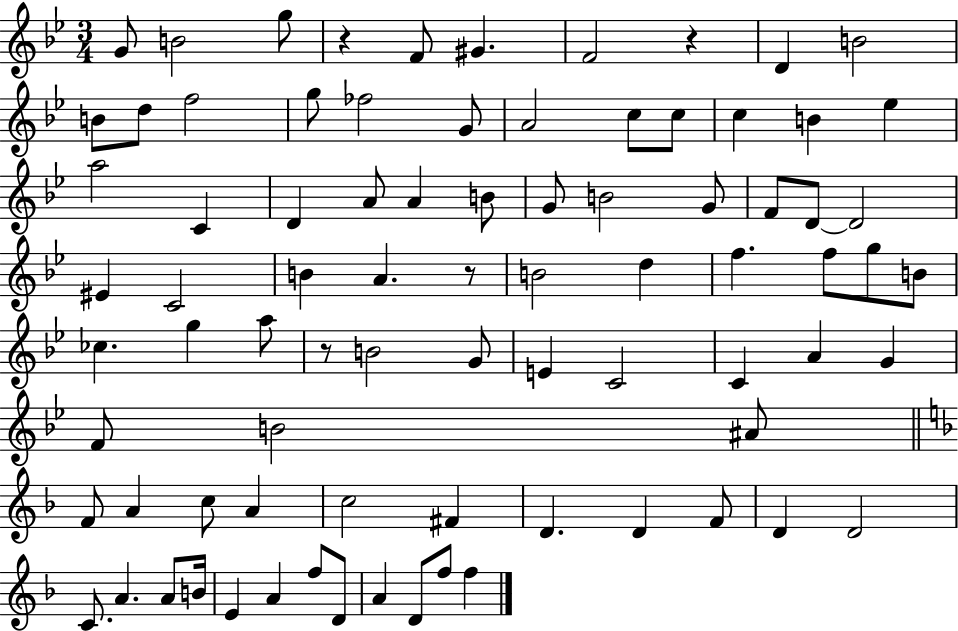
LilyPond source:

{
  \clef treble
  \numericTimeSignature
  \time 3/4
  \key bes \major
  g'8 b'2 g''8 | r4 f'8 gis'4. | f'2 r4 | d'4 b'2 | \break b'8 d''8 f''2 | g''8 fes''2 g'8 | a'2 c''8 c''8 | c''4 b'4 ees''4 | \break a''2 c'4 | d'4 a'8 a'4 b'8 | g'8 b'2 g'8 | f'8 d'8~ d'2 | \break eis'4 c'2 | b'4 a'4. r8 | b'2 d''4 | f''4. f''8 g''8 b'8 | \break ces''4. g''4 a''8 | r8 b'2 g'8 | e'4 c'2 | c'4 a'4 g'4 | \break f'8 b'2 ais'8 | \bar "||" \break \key f \major f'8 a'4 c''8 a'4 | c''2 fis'4 | d'4. d'4 f'8 | d'4 d'2 | \break c'8. a'4. a'8 b'16 | e'4 a'4 f''8 d'8 | a'4 d'8 f''8 f''4 | \bar "|."
}